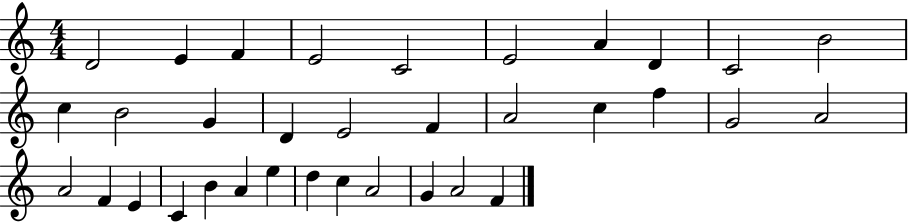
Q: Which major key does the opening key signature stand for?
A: C major